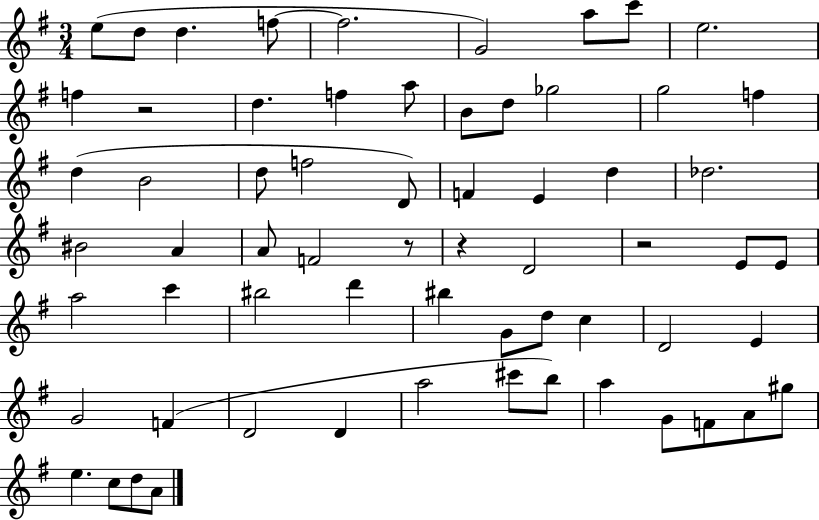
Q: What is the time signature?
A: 3/4